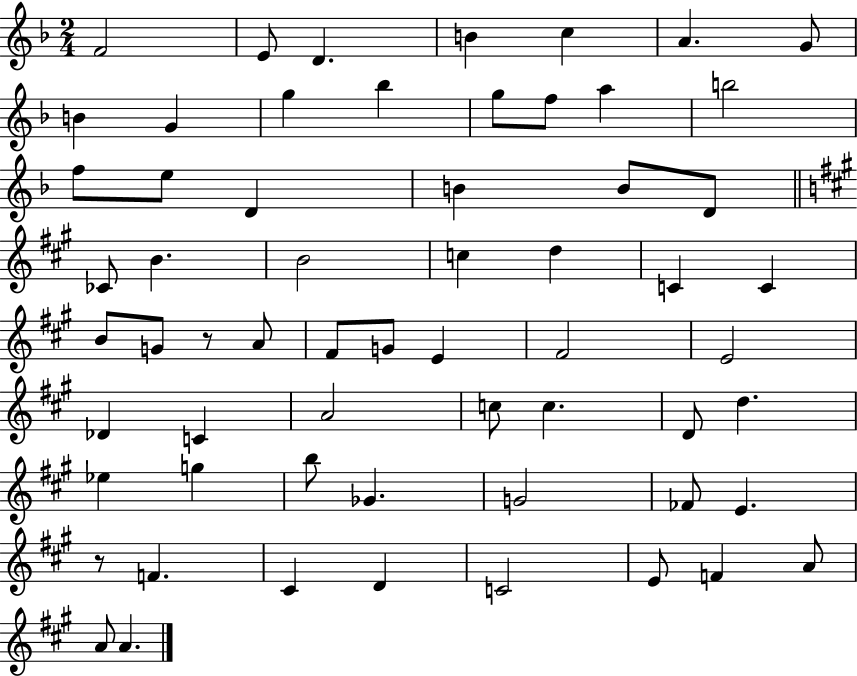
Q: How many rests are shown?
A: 2